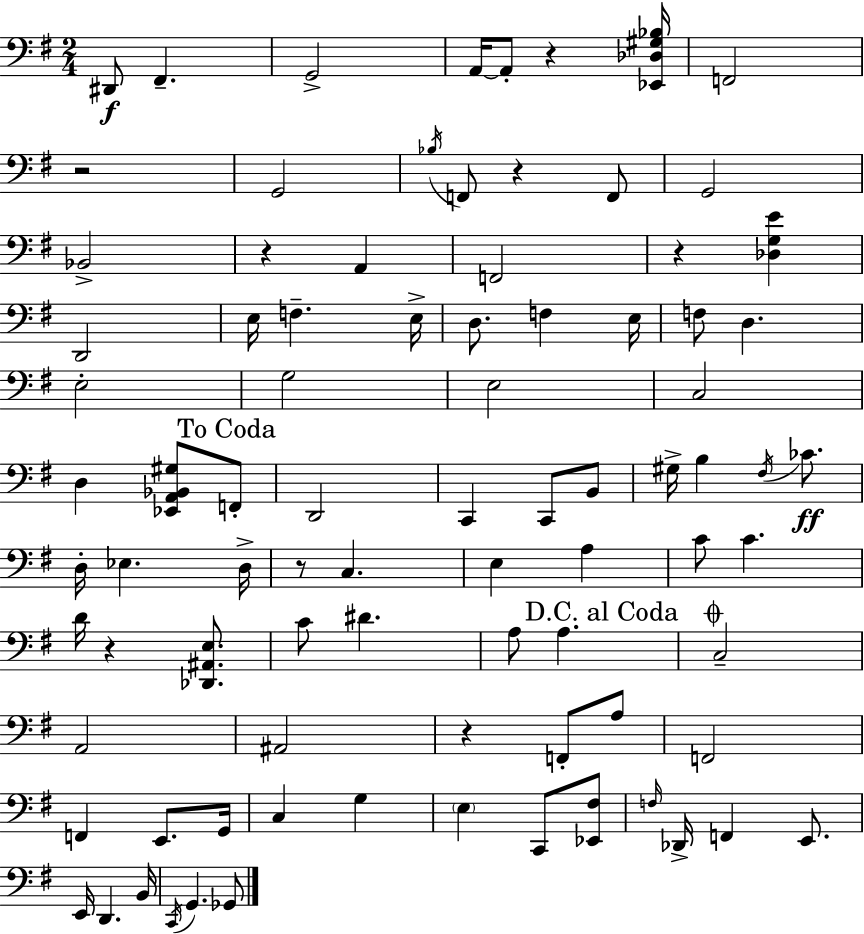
D#2/e F#2/q. G2/h A2/s A2/e R/q [Eb2,Db3,G#3,Bb3]/s F2/h R/h G2/h {Bb3/s} F2/e R/q F2/e G2/h Bb2/h R/q A2/q F2/h R/q [Db3,G3,E4]/q D2/h E3/s F3/q. E3/s D3/e. F3/q E3/s F3/e D3/q. E3/h G3/h E3/h C3/h D3/q [Eb2,A2,Bb2,G#3]/e F2/e D2/h C2/q C2/e B2/e G#3/s B3/q {F#3/s} Cb4/e. D3/s Eb3/q. D3/s R/e C3/q. E3/q A3/q C4/e C4/q. D4/s R/q [Db2,A#2,E3]/e. C4/e D#4/q. A3/e A3/q. C3/h A2/h A#2/h R/q F2/e A3/e F2/h F2/q E2/e. G2/s C3/q G3/q E3/q C2/e [Eb2,F#3]/e {F3/s} Db2/s F2/q E2/e. E2/s D2/q. B2/s {C2/s} G2/q. Gb2/e